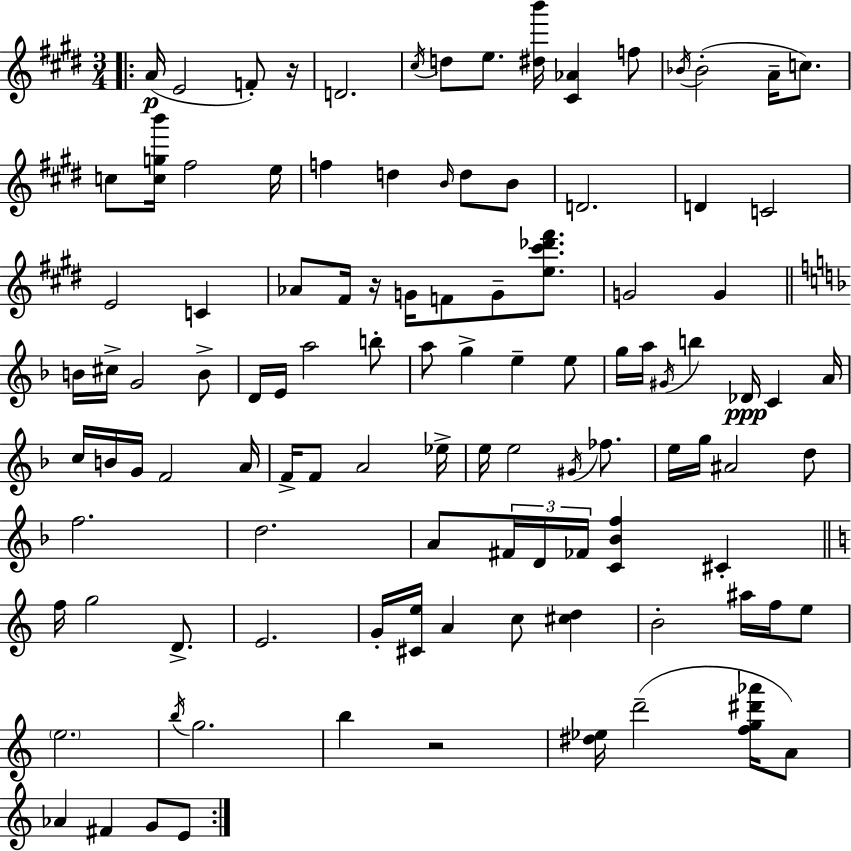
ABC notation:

X:1
T:
M:3/4
L:1/8
K:E
|: (!p!A/2 E4 .=F) z/2 | =D6 | {/c/2} =d e3/2 [^db']/2 [C_A]2 =f | {/_B/2} (._B4 !tenuto!A/2 =c3/2) |
=c [=c=gb']/2 f4 e/2 | =f2 =d2 {B/2} =d B | =D6 | =D2 =C4 |
E4 =C2 | _A F/2 z/2 =G/2 =F !tenuto!=G [ec'_d'^f']3/2 | =G4 =G2 ||
K:Dm
=B/2 !accent!^c/2 G4 !accent!=B | D/2 E/2 a4 .=b | a !accent!g2 !tenuto!e2 e | g/2 a/2 {/^G/2} =b2 !ppp!_D/2 C2 A/2 |
c/2 =B/2 G/2 F4 A/2 | !accent!F/2 F A4 !accent!_e/2 | e/2 e4 {/^G/2} _f3/2 | e/2 g/2 ^A4 d |
f6 | d6 | A (3^F/2 D/2 _F/2 [CB=f]2 .^C2 ||
K:C
f/2 g4 !accent!D3/2 | E6 | .G/2 [^Ce]/2 A2 =c [^cd]2 | .B4 ^a/2 f/2 e |
e6 | {/b/2} g6 | b2 z4 | [^d_e]/2 (!tenuto!=d'4 [fg^d'_a']/2 =A) |
_A2 ^F2 G E :|